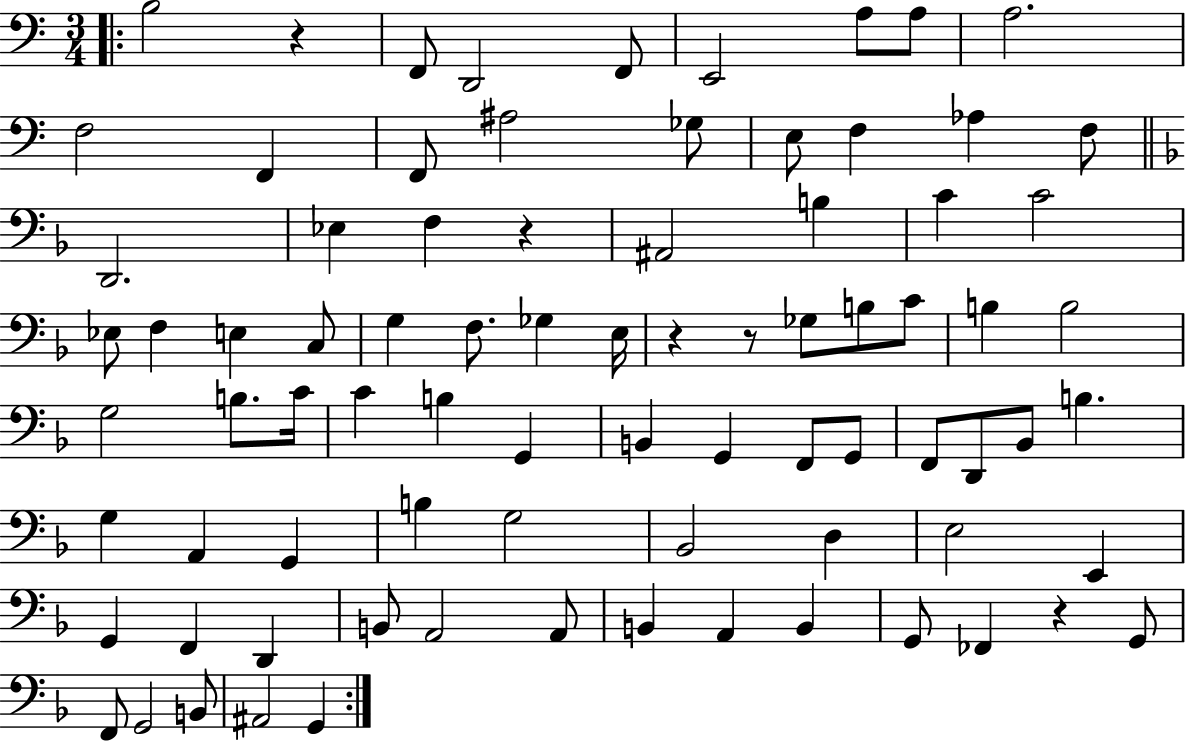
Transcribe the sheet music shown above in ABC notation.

X:1
T:
M:3/4
L:1/8
K:C clef=bass
|: B,4 z2 | F,, D,,4 F,, | E,,4 A, A, | A,6 |
F,4 F,,2 | F,, ^A,4 _G, | E, F,2 _A,2 F, ||
K:F clef=bass
D,,6 | _E,2 F,2 z2 | ^A,,4 =B,2 | C2 C4 |
_E, F,2 =E,2 C, | G,2 F,3/2 _G,2 E,/2 | z2 z _G, =B, C | =B,2 =B,4 |
G,4 =B,3/2 C/2 | C2 =B,2 G,,2 | =B,,2 G,,2 F,, G,, | F,, D,, B,, =B,3 |
G,2 A,,2 G,,2 | =B,2 G,4 | B,,4 D,2 | E,4 E,,2 |
G,,2 F,,2 D,,2 | =B,, A,,4 A,, | =B,,2 A,,2 =B,,2 | G,, _F,,2 z2 G,, |
F,, G,,4 =B,, | ^A,,4 G,,2 :|